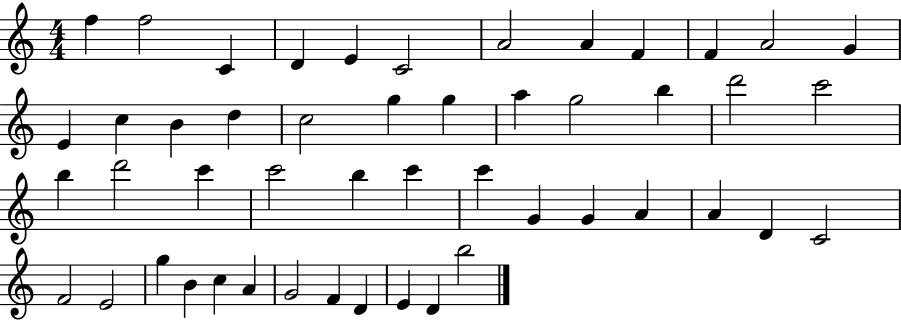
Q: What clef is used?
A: treble